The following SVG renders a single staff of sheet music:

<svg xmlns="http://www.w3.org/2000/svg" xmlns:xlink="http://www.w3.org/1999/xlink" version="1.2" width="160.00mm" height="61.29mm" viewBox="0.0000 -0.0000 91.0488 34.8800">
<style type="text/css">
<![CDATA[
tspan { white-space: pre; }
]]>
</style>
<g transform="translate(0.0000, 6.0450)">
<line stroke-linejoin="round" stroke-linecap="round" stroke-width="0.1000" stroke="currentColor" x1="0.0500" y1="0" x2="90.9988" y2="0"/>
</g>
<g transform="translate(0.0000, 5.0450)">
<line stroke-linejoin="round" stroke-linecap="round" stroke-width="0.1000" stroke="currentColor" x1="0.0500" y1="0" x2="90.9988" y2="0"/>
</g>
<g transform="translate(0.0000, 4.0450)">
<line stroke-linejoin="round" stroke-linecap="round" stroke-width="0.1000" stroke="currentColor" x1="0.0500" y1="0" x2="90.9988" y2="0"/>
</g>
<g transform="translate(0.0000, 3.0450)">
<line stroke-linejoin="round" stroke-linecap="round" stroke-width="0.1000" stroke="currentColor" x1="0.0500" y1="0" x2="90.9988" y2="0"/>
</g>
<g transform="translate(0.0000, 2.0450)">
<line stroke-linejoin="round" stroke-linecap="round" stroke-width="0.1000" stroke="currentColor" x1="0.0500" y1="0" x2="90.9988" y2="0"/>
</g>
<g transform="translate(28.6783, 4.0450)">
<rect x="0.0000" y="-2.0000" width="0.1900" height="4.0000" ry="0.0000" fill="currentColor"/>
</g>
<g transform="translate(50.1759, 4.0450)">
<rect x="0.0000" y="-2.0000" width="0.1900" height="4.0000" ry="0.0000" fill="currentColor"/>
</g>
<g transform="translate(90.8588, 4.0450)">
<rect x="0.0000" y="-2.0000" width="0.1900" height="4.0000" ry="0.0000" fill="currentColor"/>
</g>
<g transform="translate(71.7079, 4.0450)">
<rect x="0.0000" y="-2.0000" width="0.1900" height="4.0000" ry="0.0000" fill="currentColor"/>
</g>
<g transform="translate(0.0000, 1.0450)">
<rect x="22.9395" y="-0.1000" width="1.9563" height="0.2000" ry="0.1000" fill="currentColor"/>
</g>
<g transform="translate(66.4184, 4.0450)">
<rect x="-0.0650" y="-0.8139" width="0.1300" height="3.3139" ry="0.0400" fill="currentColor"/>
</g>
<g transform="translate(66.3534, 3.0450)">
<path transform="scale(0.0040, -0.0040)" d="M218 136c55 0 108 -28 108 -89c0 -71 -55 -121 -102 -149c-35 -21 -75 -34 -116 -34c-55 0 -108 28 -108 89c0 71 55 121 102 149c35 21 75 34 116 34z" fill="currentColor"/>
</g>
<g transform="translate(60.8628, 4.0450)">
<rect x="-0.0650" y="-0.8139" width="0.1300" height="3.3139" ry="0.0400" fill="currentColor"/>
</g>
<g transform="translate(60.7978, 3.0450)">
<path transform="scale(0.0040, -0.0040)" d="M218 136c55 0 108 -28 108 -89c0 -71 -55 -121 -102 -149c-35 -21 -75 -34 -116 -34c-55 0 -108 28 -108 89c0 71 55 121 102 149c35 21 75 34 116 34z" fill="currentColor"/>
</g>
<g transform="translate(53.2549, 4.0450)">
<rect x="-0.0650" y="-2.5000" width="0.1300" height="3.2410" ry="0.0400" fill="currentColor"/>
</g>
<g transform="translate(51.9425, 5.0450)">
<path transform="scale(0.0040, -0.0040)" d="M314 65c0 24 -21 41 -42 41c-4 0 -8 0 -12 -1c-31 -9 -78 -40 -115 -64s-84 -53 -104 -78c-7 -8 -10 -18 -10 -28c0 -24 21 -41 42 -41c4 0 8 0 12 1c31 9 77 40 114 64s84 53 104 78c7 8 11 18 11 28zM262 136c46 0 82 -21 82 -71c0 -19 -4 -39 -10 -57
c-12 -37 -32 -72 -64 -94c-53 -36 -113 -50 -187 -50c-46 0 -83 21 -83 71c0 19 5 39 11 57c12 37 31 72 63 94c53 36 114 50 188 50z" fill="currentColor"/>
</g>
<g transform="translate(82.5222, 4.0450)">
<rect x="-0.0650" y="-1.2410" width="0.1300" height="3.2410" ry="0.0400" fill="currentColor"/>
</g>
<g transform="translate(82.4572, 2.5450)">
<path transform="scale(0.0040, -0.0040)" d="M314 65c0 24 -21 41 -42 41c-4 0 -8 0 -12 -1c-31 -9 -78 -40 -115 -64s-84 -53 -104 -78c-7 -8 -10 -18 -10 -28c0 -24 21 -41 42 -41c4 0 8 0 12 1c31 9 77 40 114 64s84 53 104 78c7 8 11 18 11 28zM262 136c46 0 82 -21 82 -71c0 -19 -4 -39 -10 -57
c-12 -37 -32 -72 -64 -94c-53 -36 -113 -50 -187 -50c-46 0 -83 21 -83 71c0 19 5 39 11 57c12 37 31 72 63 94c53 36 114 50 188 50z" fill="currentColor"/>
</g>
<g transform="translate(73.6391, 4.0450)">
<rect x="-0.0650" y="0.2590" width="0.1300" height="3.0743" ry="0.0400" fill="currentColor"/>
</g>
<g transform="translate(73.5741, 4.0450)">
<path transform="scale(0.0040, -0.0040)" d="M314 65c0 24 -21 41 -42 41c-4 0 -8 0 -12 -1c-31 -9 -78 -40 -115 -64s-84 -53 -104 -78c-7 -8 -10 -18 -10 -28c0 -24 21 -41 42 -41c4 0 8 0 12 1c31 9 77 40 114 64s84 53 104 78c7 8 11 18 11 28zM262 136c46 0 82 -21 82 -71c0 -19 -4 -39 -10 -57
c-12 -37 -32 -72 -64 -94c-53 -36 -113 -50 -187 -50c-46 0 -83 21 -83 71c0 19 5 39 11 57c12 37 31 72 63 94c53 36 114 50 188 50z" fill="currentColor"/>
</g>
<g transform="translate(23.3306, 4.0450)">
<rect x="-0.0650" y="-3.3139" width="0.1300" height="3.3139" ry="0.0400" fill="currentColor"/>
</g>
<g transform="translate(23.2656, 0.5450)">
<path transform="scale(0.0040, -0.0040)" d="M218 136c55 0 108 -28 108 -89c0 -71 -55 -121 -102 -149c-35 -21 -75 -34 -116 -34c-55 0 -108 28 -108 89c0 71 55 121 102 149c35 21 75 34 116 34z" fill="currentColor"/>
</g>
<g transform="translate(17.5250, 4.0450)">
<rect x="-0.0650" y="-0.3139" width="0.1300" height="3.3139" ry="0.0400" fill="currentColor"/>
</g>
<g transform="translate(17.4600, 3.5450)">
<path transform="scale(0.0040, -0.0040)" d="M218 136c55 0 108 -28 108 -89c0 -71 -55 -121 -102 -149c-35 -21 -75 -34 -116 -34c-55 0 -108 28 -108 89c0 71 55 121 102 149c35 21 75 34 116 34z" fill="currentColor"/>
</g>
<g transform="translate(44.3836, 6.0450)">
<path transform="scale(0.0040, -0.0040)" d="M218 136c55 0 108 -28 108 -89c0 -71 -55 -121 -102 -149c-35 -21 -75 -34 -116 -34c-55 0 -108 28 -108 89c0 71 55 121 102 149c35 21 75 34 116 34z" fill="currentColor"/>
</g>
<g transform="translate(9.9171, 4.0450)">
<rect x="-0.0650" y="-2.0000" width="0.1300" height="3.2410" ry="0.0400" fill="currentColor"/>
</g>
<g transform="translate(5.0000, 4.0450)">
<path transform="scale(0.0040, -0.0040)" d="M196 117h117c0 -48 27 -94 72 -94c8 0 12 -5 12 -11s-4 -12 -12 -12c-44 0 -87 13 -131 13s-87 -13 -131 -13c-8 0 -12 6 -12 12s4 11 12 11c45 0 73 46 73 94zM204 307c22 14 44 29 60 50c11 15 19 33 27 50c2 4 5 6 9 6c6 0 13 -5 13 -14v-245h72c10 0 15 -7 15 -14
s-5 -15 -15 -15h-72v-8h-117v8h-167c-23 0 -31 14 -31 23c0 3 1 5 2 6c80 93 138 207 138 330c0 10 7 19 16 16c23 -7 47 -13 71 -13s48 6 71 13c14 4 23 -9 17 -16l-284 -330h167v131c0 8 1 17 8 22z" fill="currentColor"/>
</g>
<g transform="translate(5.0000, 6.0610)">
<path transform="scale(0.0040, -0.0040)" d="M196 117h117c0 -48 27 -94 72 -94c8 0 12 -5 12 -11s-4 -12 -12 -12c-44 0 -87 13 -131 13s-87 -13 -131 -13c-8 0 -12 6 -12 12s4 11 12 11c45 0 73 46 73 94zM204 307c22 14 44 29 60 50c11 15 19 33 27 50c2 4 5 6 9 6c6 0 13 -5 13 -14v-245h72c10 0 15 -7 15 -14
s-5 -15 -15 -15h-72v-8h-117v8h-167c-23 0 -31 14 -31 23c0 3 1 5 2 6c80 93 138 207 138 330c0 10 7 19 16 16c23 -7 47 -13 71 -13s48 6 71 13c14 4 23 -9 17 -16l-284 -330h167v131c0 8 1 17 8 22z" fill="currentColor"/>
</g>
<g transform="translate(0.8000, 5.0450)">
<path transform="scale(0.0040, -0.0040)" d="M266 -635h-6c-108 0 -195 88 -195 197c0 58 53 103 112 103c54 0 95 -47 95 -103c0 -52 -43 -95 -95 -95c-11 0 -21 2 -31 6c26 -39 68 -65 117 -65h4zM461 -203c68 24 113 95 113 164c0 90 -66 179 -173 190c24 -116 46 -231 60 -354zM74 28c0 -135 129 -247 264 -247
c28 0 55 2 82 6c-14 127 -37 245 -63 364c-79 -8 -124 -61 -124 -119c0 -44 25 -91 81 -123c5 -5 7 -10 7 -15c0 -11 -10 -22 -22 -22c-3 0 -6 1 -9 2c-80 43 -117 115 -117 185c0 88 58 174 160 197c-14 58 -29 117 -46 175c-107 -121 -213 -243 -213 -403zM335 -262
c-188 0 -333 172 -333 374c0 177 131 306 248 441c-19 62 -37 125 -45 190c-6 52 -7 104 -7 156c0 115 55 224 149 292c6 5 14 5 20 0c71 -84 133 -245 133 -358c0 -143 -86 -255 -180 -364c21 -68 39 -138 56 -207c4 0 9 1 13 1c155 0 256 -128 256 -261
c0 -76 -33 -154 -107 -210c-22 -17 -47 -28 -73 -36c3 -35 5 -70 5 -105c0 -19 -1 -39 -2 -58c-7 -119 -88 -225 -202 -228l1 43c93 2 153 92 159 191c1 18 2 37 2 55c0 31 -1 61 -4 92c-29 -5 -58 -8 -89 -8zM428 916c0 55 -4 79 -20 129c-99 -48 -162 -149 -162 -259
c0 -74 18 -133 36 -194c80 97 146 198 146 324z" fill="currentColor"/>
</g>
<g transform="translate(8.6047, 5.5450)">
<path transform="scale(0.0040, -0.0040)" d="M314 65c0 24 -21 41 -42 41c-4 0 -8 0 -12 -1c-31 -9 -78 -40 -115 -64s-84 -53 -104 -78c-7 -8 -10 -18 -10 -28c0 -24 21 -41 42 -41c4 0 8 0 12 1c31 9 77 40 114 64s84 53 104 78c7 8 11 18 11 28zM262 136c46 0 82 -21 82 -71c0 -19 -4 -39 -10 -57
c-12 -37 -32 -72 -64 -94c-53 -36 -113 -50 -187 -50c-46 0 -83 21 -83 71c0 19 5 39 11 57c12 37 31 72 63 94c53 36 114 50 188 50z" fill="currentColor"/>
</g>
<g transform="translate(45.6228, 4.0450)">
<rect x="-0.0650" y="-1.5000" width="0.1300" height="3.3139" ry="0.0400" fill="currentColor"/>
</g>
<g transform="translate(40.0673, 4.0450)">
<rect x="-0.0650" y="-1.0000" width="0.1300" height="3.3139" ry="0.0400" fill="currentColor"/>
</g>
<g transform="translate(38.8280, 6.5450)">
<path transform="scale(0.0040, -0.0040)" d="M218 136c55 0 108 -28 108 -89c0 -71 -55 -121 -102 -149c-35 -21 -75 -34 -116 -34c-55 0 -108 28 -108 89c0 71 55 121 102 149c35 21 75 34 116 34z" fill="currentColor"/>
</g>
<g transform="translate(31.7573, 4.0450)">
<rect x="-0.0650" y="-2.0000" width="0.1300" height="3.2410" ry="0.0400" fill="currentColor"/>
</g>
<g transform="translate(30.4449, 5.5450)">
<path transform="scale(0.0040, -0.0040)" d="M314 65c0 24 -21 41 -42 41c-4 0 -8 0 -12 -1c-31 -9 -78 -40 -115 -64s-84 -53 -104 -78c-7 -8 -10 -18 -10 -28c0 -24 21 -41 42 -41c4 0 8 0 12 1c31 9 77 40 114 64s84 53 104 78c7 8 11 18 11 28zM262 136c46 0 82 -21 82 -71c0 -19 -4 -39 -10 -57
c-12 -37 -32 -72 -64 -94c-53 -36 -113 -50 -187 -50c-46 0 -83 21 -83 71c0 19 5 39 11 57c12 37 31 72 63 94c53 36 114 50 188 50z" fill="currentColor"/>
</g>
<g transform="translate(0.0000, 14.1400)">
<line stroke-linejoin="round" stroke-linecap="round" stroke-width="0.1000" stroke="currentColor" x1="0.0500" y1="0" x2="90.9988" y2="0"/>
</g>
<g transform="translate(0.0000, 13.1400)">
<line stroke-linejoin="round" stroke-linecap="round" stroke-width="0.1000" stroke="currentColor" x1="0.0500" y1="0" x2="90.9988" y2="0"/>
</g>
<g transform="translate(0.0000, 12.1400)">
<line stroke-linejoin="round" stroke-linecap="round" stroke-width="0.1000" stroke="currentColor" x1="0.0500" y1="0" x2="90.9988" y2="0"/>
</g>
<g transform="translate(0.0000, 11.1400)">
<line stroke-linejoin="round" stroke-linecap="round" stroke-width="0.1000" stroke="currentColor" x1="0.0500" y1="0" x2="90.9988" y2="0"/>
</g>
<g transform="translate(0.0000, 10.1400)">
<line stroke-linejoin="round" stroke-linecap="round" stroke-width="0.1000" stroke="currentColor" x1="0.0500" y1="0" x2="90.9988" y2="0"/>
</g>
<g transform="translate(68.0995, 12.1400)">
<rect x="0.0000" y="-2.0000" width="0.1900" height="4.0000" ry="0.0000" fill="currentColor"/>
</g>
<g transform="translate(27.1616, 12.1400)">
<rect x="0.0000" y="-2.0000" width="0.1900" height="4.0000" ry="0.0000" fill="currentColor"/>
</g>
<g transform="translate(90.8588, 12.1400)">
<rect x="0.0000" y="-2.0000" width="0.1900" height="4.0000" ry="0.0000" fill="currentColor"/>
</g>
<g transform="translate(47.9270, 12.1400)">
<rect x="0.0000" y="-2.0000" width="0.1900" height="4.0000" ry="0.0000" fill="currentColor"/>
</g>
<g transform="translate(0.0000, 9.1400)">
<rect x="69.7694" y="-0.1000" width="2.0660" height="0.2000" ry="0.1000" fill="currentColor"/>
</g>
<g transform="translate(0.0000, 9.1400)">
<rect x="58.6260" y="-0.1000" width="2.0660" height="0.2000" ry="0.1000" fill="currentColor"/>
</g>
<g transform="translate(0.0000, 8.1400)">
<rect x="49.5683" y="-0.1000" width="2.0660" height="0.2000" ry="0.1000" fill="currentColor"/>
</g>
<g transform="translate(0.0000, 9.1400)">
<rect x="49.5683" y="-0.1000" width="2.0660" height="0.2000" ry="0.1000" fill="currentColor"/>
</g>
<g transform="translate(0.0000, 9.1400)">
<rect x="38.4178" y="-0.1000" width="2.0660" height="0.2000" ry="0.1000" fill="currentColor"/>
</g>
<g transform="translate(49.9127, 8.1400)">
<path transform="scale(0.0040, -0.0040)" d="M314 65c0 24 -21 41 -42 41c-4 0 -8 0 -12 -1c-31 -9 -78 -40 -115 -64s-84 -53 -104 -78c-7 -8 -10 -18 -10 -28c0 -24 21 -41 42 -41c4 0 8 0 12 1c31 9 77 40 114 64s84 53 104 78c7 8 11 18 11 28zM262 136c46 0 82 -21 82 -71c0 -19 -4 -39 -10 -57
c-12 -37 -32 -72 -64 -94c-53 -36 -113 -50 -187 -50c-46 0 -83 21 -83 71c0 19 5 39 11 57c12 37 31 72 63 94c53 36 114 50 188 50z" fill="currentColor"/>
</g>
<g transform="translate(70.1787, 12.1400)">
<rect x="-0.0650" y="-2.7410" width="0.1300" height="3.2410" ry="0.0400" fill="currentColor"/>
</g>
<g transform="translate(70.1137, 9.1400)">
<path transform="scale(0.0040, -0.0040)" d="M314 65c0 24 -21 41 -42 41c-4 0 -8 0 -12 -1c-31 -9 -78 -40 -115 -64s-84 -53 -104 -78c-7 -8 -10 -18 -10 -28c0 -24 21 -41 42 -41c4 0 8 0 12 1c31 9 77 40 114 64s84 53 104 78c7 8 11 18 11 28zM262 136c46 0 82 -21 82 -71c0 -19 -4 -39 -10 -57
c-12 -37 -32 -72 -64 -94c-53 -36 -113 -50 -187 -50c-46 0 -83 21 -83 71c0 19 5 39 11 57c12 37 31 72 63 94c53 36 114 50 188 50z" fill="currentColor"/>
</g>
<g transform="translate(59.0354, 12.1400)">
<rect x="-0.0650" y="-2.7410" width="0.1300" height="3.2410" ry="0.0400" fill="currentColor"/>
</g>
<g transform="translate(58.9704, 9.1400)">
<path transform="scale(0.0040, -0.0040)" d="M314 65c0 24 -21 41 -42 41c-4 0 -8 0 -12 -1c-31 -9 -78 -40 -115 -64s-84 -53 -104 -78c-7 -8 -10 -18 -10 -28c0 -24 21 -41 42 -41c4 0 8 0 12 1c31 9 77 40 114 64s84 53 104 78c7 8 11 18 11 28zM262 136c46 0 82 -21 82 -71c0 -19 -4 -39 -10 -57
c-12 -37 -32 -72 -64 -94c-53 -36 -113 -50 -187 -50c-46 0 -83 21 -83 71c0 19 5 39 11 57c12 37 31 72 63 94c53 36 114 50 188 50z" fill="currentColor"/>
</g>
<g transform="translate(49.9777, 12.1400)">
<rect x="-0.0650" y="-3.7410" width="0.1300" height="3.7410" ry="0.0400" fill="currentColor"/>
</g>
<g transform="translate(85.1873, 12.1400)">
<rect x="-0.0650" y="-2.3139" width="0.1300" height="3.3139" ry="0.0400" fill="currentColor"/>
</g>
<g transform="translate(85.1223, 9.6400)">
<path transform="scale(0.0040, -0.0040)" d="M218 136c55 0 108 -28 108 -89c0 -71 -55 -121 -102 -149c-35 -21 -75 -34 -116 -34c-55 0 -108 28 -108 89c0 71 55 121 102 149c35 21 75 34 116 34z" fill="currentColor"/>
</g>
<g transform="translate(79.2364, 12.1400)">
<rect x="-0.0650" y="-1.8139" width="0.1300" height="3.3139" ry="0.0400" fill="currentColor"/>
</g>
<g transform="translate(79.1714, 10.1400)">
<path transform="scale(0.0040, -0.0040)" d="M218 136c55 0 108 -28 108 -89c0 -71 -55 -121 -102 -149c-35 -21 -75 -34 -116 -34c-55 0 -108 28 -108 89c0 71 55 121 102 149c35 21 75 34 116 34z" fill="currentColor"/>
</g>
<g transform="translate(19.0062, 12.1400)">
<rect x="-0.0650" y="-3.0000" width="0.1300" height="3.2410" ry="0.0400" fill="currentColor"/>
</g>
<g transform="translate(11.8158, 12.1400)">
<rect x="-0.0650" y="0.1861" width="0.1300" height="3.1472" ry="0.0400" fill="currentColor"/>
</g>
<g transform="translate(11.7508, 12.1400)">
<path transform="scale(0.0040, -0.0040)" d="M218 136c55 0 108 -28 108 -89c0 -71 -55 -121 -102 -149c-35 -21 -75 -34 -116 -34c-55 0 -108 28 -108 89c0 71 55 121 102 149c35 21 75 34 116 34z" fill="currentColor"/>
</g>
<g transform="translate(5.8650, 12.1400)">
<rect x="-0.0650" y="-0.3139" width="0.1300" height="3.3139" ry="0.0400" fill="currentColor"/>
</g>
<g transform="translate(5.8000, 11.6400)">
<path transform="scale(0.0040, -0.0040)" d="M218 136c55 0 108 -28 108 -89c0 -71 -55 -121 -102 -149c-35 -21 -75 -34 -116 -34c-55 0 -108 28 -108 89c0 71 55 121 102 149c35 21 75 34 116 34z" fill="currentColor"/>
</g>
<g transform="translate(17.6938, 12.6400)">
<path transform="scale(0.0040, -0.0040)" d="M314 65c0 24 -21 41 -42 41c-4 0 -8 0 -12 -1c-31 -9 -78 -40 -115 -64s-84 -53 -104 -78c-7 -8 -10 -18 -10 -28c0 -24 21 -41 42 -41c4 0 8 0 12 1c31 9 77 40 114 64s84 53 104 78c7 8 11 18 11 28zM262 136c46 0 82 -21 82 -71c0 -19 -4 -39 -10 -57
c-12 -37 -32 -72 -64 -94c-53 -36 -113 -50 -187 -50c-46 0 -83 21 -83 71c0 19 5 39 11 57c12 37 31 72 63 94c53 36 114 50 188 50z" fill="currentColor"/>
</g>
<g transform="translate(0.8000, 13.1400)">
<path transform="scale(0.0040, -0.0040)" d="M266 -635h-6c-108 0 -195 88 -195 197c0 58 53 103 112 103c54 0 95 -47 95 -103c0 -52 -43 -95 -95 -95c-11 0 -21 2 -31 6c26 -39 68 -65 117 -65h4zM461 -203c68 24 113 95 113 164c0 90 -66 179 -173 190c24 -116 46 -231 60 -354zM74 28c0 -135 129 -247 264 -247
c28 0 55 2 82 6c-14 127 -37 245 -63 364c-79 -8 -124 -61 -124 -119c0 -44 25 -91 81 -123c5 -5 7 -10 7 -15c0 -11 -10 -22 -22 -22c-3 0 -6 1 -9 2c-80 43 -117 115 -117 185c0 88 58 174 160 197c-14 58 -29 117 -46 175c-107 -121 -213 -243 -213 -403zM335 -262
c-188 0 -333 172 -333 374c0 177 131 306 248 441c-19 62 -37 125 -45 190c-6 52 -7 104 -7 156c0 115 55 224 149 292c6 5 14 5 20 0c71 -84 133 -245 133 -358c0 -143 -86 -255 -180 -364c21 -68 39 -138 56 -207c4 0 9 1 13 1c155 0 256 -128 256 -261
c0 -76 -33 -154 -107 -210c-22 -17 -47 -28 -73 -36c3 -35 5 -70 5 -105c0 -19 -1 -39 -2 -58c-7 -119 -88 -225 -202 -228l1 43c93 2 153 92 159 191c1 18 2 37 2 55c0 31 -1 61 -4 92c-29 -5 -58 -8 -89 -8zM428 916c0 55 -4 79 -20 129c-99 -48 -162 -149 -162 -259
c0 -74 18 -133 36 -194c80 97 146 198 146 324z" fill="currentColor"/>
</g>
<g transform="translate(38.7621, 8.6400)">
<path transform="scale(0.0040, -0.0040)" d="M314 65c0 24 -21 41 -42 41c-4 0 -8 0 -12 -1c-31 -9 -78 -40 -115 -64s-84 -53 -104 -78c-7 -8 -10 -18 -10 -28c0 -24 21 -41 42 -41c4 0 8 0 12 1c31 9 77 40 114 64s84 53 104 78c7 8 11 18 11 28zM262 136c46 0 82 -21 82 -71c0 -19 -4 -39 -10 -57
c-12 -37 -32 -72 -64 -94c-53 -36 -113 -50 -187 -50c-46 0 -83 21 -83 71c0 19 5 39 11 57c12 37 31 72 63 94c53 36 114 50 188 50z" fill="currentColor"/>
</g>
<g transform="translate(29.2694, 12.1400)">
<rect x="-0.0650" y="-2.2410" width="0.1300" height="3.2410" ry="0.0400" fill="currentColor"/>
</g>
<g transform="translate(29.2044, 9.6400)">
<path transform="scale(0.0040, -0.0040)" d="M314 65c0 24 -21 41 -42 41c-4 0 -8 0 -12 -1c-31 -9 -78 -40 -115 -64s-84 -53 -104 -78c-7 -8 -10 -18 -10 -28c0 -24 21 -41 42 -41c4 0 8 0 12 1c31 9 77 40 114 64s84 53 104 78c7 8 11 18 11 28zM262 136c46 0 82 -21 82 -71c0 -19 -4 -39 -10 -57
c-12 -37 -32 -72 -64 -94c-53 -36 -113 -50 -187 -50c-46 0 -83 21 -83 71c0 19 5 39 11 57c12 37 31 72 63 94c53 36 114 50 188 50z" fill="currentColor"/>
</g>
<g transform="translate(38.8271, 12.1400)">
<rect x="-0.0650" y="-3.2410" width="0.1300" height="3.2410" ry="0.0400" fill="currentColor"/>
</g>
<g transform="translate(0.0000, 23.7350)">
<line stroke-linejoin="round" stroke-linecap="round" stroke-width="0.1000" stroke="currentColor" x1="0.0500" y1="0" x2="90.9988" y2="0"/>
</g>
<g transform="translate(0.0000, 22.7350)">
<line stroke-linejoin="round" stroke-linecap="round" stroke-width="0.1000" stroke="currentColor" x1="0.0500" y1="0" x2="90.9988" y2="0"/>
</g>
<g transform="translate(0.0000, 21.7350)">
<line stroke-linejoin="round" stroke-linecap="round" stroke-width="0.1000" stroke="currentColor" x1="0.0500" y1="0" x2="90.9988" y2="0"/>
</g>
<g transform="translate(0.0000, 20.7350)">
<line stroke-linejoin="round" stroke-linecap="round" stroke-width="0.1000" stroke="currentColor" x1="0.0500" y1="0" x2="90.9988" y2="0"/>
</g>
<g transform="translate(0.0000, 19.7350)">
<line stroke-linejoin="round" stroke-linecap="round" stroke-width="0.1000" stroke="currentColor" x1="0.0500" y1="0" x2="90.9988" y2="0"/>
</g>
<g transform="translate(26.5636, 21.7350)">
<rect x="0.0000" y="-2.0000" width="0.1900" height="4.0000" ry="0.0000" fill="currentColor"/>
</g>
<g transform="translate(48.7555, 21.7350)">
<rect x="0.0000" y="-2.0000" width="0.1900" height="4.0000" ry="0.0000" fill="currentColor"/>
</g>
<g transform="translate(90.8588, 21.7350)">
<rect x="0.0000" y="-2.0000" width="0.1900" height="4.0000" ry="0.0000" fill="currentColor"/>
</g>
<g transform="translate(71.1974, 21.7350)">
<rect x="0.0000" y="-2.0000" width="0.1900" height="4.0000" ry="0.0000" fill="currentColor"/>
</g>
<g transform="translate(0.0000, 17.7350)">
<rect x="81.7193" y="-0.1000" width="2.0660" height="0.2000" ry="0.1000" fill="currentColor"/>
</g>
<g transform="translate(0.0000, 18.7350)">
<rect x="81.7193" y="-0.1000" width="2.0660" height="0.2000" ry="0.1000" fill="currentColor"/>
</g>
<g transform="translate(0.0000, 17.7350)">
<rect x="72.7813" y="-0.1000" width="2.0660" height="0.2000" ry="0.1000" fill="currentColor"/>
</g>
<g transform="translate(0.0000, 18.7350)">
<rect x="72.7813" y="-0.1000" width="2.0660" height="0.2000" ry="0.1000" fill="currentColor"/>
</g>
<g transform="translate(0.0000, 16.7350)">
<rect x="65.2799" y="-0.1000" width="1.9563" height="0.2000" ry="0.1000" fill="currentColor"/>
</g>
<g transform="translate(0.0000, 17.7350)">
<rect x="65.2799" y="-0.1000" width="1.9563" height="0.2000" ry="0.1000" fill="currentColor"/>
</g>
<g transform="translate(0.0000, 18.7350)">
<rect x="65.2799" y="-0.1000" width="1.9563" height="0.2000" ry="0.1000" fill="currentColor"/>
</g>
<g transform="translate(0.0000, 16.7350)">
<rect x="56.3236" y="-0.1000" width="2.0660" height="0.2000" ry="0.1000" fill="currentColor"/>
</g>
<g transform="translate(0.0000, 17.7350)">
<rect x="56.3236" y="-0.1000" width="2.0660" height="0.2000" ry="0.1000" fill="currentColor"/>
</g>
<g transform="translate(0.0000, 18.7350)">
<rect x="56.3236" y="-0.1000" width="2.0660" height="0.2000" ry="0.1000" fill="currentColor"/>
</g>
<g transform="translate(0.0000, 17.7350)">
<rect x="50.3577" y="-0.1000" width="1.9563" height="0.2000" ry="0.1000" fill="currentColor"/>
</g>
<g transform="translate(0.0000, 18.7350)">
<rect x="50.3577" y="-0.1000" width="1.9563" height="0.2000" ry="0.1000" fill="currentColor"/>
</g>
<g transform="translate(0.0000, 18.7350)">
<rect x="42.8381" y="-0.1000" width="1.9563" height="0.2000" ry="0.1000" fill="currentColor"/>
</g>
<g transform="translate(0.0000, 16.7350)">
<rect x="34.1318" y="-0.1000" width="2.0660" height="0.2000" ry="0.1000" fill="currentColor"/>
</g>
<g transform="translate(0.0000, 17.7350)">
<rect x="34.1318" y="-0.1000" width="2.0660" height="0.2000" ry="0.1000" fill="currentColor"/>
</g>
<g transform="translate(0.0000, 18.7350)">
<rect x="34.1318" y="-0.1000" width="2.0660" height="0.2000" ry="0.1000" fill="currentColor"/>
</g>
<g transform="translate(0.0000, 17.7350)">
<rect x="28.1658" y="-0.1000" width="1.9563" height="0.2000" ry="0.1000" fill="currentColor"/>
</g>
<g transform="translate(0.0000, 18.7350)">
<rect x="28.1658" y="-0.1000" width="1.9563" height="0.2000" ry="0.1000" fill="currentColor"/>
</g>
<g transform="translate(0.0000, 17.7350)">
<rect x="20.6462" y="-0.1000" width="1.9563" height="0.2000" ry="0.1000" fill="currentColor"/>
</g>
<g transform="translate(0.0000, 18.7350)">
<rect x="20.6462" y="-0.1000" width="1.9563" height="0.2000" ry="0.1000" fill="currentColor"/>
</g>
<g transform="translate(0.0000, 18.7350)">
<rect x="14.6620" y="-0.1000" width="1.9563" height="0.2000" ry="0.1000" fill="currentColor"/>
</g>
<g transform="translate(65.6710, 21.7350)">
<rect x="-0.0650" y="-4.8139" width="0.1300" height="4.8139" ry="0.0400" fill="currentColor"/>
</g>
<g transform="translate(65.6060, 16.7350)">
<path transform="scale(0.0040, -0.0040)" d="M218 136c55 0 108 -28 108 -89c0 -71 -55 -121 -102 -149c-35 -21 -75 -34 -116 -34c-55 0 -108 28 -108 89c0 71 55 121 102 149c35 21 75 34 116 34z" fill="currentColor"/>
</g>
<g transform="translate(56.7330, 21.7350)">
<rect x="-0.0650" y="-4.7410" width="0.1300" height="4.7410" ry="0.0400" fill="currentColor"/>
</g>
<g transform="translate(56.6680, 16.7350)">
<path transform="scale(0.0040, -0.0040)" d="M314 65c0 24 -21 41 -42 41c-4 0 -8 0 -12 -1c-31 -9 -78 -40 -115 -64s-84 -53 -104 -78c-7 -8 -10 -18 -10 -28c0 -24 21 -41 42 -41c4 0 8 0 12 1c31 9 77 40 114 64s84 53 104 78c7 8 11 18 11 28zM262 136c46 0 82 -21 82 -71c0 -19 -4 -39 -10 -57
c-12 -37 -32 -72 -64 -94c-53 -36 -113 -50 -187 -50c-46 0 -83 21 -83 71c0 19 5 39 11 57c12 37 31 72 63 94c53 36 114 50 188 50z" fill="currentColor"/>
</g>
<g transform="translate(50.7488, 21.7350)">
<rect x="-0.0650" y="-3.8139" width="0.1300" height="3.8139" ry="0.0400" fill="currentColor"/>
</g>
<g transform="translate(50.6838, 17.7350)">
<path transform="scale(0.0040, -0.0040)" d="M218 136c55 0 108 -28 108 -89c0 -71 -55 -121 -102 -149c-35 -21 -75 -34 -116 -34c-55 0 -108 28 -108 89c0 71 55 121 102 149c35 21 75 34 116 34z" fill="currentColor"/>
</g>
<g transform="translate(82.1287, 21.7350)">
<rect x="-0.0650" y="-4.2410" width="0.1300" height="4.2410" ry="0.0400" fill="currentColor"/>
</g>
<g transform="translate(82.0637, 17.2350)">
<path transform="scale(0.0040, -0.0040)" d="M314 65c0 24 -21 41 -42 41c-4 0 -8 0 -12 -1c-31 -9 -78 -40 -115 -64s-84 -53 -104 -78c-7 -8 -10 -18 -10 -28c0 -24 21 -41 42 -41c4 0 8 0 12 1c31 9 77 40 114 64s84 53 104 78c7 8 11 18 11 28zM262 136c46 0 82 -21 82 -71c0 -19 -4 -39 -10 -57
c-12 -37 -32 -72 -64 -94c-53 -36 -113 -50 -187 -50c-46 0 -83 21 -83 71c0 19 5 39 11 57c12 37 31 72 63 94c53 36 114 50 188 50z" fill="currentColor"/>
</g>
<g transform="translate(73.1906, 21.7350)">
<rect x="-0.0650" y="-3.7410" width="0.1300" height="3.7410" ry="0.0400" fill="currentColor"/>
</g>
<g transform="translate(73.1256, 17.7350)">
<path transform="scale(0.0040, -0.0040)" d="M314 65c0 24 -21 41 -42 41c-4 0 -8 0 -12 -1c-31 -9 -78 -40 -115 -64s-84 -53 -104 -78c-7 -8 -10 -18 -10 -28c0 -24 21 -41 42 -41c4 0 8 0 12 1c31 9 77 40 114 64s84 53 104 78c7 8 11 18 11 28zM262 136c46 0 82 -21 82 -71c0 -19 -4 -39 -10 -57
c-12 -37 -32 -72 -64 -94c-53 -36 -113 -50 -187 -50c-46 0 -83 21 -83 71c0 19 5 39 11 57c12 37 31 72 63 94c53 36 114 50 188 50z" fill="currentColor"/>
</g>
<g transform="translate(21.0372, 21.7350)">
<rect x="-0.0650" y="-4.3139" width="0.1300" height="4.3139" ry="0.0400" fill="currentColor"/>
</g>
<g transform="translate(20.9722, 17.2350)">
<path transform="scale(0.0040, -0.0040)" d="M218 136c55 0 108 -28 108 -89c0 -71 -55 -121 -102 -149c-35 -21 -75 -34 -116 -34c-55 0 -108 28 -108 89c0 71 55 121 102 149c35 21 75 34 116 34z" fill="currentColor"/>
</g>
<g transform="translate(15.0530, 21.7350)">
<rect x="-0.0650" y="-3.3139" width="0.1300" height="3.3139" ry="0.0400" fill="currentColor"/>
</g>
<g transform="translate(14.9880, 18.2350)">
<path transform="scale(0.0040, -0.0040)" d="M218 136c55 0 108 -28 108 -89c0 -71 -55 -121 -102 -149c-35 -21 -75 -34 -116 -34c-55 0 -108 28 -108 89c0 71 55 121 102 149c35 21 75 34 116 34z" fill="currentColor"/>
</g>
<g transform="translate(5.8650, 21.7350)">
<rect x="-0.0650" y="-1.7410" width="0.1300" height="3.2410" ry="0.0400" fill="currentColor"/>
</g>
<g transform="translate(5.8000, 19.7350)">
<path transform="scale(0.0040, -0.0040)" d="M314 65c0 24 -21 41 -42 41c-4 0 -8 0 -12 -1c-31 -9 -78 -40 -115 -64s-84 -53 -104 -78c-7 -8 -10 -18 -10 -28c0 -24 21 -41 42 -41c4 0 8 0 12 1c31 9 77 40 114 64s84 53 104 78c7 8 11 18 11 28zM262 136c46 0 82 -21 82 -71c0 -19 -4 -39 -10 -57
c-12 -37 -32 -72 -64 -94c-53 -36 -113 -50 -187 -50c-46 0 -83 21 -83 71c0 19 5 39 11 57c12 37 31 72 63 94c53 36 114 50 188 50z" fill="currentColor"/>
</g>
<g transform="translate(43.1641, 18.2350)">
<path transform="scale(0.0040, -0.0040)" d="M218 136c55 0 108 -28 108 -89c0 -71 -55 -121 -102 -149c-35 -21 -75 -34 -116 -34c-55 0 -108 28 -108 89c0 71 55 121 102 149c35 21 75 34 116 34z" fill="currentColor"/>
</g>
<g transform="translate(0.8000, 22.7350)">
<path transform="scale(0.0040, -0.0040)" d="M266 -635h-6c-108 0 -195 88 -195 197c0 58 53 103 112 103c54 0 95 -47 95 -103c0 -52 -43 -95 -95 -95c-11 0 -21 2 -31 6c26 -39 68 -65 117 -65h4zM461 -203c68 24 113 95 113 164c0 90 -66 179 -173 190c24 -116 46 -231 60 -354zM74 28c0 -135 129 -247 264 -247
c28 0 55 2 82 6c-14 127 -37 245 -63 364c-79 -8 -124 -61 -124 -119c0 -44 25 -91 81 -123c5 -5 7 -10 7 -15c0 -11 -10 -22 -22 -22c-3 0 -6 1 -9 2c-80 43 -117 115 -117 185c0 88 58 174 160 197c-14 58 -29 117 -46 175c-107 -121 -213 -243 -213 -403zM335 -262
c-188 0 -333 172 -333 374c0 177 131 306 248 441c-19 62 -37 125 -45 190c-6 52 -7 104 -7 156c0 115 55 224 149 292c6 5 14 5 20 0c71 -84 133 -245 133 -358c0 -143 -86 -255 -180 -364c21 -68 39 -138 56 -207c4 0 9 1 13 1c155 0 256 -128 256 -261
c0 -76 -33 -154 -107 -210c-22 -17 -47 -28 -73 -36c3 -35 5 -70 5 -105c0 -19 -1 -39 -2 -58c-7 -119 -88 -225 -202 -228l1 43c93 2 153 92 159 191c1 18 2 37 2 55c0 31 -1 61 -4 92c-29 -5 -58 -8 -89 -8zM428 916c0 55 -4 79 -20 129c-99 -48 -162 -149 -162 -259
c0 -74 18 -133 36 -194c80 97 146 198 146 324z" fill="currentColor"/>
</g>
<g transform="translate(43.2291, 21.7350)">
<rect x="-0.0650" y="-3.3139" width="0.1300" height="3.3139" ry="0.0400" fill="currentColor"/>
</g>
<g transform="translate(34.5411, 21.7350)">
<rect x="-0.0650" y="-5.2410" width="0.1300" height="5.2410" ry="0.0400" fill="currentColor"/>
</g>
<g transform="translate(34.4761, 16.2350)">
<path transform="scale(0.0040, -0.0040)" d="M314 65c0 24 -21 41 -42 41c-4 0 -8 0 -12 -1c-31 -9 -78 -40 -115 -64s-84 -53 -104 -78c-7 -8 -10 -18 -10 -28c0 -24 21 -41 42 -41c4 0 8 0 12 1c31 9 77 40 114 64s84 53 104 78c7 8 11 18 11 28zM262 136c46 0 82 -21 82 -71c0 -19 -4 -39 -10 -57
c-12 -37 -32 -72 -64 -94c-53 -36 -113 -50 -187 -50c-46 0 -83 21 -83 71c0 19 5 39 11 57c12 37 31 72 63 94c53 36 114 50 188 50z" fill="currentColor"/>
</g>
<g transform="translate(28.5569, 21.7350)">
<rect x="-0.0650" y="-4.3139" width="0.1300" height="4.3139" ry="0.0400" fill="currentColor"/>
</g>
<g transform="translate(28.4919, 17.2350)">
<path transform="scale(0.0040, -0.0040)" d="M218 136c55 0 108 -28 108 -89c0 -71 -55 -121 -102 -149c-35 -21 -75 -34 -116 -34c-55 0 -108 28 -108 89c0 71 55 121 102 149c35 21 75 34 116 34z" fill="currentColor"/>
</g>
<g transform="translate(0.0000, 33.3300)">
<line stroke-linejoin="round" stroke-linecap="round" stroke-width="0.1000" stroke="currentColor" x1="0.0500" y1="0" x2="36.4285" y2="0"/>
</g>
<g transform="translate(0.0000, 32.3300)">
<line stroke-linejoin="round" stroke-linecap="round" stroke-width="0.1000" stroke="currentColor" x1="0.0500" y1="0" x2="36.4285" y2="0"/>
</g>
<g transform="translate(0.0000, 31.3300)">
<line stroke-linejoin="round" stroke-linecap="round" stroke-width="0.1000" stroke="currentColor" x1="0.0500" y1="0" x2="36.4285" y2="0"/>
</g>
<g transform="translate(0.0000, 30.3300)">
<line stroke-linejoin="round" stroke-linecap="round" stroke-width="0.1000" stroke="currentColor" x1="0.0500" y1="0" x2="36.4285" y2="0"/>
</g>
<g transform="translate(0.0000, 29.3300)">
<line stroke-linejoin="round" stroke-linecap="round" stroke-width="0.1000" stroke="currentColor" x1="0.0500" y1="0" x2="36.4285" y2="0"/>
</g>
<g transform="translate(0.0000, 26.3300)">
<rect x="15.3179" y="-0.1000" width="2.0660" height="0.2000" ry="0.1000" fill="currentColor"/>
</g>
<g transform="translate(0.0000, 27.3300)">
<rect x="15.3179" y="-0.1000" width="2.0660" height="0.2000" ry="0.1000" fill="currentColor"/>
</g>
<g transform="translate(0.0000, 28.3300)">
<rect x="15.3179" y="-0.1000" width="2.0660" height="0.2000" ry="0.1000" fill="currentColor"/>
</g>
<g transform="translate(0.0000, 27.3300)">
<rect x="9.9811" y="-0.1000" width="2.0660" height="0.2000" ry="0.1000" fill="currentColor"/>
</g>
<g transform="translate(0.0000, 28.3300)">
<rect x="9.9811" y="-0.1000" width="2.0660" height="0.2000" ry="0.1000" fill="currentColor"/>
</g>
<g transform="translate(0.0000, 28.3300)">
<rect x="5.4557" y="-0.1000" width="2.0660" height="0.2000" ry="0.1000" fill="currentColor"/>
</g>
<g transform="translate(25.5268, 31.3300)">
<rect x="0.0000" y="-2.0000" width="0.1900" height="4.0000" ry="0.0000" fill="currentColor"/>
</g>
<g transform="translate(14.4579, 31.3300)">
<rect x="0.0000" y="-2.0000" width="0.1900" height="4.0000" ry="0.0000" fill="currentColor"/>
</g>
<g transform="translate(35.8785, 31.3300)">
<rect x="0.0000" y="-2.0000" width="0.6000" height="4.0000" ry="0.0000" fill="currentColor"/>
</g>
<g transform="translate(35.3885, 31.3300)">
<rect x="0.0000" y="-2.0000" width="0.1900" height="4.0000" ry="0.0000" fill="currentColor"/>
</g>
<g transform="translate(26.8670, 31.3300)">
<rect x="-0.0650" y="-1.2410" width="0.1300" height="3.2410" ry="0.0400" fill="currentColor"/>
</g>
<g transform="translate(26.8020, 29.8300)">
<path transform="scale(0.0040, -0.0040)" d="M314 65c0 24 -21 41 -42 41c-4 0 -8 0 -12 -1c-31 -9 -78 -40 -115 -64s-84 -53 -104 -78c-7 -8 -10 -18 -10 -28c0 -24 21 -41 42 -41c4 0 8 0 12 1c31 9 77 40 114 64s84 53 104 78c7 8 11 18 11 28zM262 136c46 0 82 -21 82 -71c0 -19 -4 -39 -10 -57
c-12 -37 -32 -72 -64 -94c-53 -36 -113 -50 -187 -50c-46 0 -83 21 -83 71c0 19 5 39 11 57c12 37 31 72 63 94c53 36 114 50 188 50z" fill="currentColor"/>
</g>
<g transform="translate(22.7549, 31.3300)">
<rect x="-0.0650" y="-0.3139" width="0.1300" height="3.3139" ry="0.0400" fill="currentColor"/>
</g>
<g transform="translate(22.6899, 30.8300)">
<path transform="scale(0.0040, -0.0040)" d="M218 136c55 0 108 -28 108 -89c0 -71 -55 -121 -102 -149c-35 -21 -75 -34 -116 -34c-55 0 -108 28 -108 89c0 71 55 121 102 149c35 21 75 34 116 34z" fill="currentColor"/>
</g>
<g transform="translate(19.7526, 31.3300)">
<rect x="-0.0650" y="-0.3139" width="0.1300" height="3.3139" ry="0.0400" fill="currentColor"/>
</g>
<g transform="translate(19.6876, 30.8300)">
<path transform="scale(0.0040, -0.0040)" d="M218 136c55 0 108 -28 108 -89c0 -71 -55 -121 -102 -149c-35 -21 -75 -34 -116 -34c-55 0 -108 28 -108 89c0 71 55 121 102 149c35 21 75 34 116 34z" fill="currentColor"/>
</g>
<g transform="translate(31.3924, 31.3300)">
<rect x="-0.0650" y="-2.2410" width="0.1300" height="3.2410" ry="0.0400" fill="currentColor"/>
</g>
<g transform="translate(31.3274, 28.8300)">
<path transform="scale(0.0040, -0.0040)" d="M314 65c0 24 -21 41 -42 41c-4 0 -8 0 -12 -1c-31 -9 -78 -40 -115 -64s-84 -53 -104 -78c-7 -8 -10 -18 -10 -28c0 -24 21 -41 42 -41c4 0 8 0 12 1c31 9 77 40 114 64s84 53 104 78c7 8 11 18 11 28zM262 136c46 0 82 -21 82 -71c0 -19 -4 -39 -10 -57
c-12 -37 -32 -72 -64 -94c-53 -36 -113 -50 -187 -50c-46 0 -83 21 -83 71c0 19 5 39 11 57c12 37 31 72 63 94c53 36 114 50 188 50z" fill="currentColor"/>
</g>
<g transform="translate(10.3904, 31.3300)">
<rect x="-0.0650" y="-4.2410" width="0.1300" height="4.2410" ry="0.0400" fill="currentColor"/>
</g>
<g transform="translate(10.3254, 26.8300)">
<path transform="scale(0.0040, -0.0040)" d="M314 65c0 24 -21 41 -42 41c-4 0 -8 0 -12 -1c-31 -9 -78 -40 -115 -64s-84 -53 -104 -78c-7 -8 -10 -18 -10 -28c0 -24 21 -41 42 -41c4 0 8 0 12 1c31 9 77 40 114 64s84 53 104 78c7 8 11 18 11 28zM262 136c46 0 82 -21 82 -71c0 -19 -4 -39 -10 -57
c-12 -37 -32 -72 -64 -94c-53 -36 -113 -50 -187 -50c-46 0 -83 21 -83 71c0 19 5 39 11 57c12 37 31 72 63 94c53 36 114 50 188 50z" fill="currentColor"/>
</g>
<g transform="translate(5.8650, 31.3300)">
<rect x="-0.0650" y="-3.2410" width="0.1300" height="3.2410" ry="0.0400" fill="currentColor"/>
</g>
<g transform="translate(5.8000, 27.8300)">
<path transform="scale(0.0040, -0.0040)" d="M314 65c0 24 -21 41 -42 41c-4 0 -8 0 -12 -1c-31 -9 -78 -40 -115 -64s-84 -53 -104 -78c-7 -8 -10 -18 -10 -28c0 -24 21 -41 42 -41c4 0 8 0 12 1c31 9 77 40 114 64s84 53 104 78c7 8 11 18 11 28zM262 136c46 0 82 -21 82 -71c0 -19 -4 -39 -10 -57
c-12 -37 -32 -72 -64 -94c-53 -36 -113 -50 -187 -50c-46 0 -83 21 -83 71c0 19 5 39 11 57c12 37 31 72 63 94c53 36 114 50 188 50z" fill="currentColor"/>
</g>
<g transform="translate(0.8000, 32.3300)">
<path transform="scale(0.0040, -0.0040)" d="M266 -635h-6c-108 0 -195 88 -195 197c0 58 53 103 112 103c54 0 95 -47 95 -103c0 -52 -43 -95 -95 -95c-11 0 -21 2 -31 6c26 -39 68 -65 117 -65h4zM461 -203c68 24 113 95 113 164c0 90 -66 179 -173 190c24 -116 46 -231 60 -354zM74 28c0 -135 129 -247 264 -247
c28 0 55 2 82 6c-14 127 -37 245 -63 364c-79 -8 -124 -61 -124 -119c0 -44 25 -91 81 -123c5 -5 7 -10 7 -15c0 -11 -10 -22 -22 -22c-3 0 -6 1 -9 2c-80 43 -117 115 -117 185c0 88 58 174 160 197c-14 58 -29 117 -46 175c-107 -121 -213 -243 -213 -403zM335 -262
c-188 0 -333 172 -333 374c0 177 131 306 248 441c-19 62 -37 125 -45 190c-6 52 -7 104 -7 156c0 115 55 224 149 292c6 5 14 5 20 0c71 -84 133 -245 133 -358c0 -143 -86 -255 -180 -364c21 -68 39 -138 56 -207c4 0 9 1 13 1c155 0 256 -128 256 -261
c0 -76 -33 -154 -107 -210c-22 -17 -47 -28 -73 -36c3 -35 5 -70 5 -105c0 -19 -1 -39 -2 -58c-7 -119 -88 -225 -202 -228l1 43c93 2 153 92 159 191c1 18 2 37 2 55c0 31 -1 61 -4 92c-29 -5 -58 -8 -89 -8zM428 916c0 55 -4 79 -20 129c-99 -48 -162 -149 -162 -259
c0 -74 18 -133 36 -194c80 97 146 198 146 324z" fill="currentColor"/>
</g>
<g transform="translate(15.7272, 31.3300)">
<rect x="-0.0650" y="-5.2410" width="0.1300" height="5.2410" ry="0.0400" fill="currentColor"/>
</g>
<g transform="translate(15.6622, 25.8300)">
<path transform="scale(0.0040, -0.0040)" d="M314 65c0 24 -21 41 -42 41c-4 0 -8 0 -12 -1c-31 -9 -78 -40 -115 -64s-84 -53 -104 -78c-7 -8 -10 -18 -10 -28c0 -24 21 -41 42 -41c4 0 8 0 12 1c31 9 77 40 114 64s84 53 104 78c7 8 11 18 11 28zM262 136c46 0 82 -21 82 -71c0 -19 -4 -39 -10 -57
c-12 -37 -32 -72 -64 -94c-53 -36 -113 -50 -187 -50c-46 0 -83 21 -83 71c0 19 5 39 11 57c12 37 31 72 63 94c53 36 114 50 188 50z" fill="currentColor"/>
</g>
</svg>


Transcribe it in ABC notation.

X:1
T:
M:4/4
L:1/8
K:C
F4 c2 b2 | F4 D2 E2 | G4 d2 d2 | B4 e4 |
c2 B2 A4 | g4 b4 | c'4 a4 | a4 f2 g2 |
f4 b2 d'2 | d'2 f'4 b2 | c'2 e'4 e'2 | c'4 d'4 |
b4 d'4 | f'4 c2 c2 | e4 g4 |]